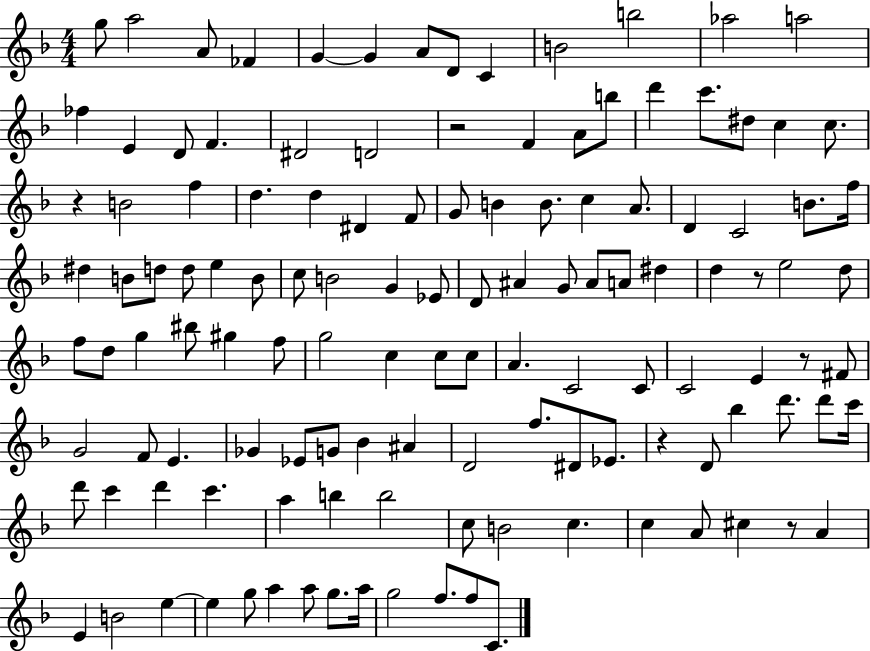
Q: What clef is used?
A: treble